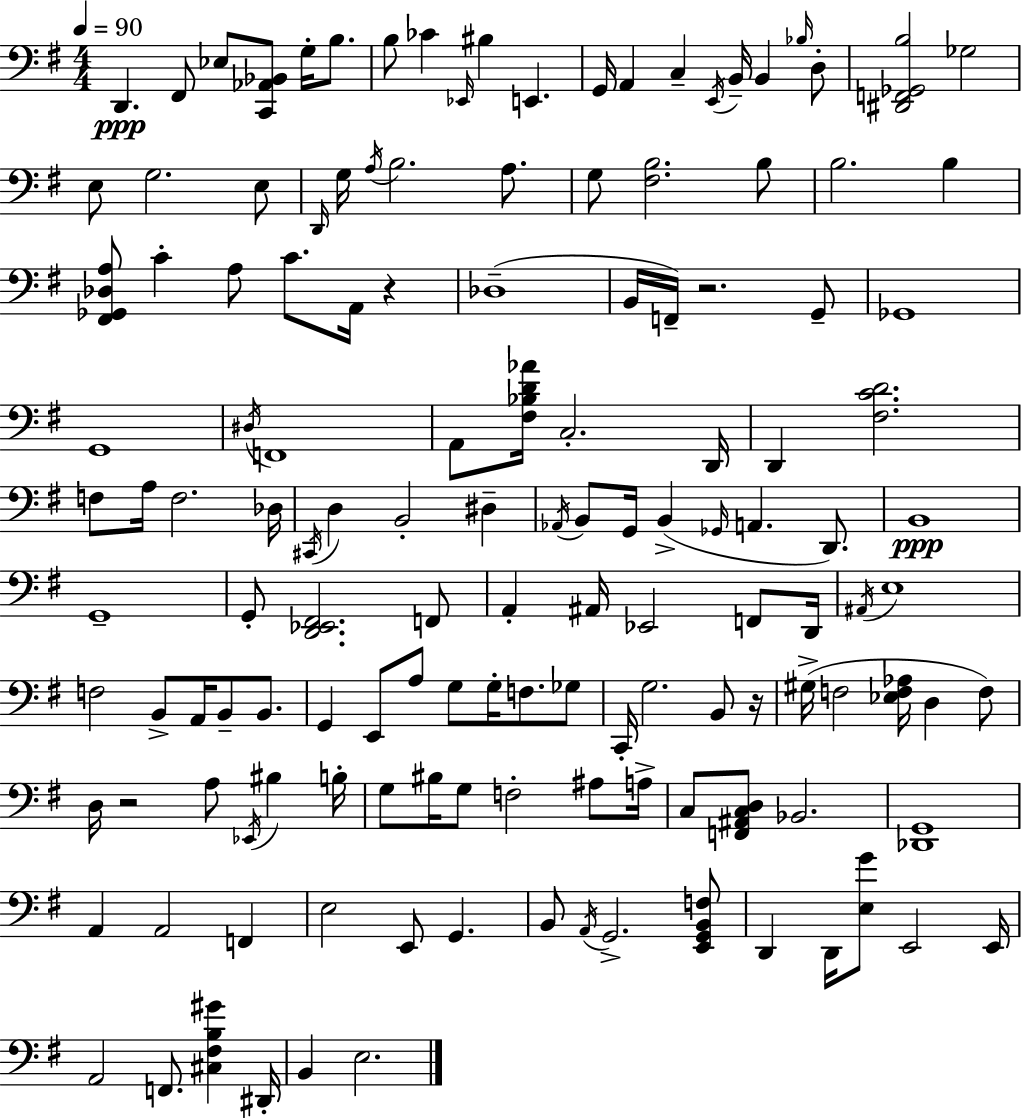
X:1
T:
M:4/4
L:1/8
Q:1/4=90
K:G clef=bass
!ppp!D,,3 F,, _E, [C,,_A,,_B,,] .G,/2 =B,3/2 | B, _C2 {_E,,/2} ^B,2 =E,,3 | G,,/2 A,,2 !tenuto!C,2 {/E,,/2} !tenuto!B,,/2 B,,2 {_B,/2} .D, | [^D,,=F,,_G,,B,]4 _G,4 |
E, G,6 E, | {D,,/2} G,/2 {/A,/2} B,6 A,3/2 | G, [F,B,]6 B, | B,6 B,2 |
[F,,_G,,_D,A,] .C2 A, C3/2 A,,/2 z2 | (!tenuto!_D,8 | B,,/2 !tenuto!=F,,/2) z6 !tenuto!G,, | _G,,8 |
G,,8 | {/^D,/2} =F,,8 | A,, [F,_B,D_A]/2 .C,6 D,,/2 | D,,2 [F,CD]6 |
=F, A,/2 =F,6 _D,/2 | {/^C,,/2} D,2 .B,,4 !tenuto!^D,2 | {/_A,,/2} B,, G,,/2 (!accent!B,,2 {_G,,/2} =A,,3 D,,3/2) | !ppp!B,,8 |
!tenuto!G,,8 | .G,, [D,,_E,,F,,]6 =F,, | .A,,2 ^A,,/2 _E,,4 =F,, D,,/2 | {/^A,,/2} E,8 |
=F,4 !accent!B,, A,,/2 !tenuto!B,, B,,3/2 | G,,2 E,, A, G, .G,/2 =F,3/2 _G, | .C,,/2 G,6 B,, z/2 | (!accent!^G,/2 =F,4 [_E,=F,_A,]/2 D,2 =F,) |
D,/2 z4 A, {/_E,,/2} ^B,2 .=B,/2 | G, ^B,/2 G, .=F,4 ^A, !accent!=A,/2 | C, [=F,,^A,,C,D,] _B,,6 | [_D,,G,,]8 |
A,,2 A,,4 =F,,2 | E,4 E,, G,,3 | B,, {/A,,/2} !accent!G,,6 [E,,G,,B,,=F,] | D,,2 D,,/2 [E,G] E,,4 E,,/2 |
A,,4 =F,,3/2 [^C,^F,B,^G]2 .^D,,/2 | B,,2 E,6 |]